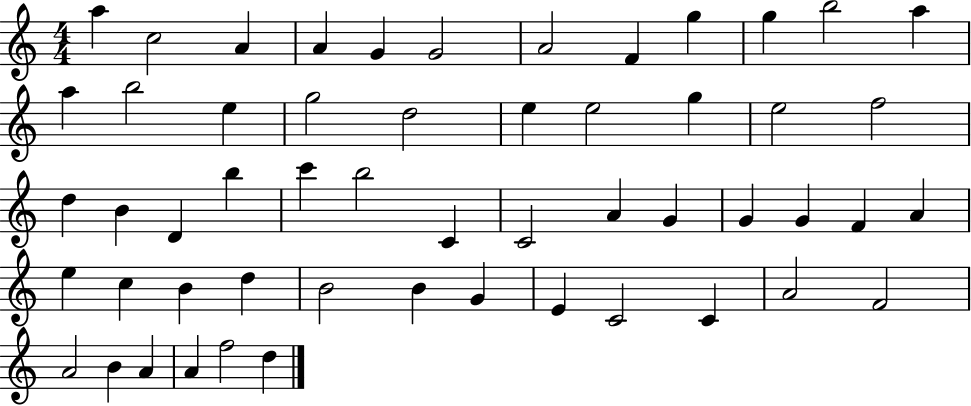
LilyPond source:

{
  \clef treble
  \numericTimeSignature
  \time 4/4
  \key c \major
  a''4 c''2 a'4 | a'4 g'4 g'2 | a'2 f'4 g''4 | g''4 b''2 a''4 | \break a''4 b''2 e''4 | g''2 d''2 | e''4 e''2 g''4 | e''2 f''2 | \break d''4 b'4 d'4 b''4 | c'''4 b''2 c'4 | c'2 a'4 g'4 | g'4 g'4 f'4 a'4 | \break e''4 c''4 b'4 d''4 | b'2 b'4 g'4 | e'4 c'2 c'4 | a'2 f'2 | \break a'2 b'4 a'4 | a'4 f''2 d''4 | \bar "|."
}